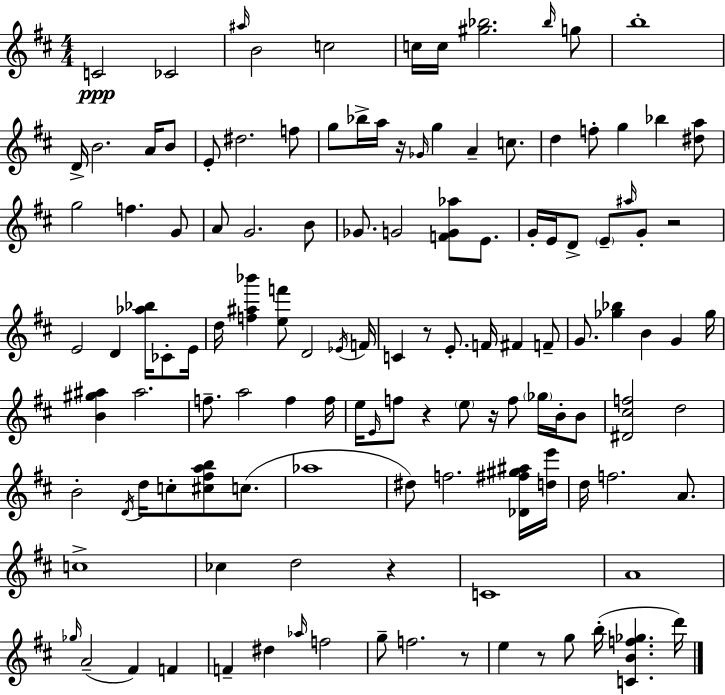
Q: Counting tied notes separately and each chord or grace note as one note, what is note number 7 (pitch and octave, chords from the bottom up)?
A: C5